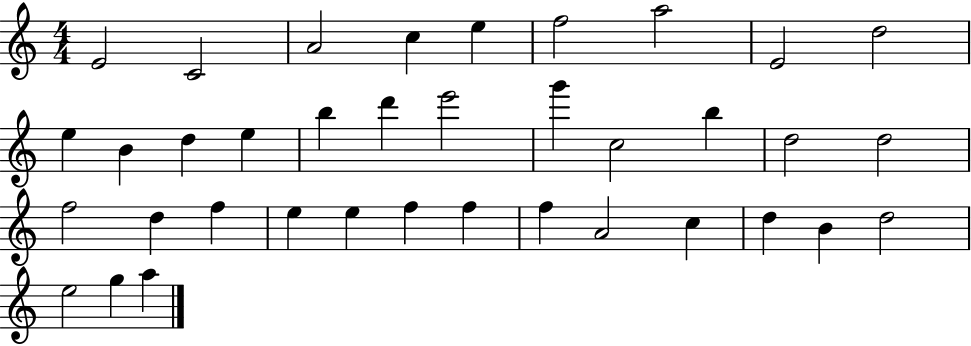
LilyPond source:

{
  \clef treble
  \numericTimeSignature
  \time 4/4
  \key c \major
  e'2 c'2 | a'2 c''4 e''4 | f''2 a''2 | e'2 d''2 | \break e''4 b'4 d''4 e''4 | b''4 d'''4 e'''2 | g'''4 c''2 b''4 | d''2 d''2 | \break f''2 d''4 f''4 | e''4 e''4 f''4 f''4 | f''4 a'2 c''4 | d''4 b'4 d''2 | \break e''2 g''4 a''4 | \bar "|."
}